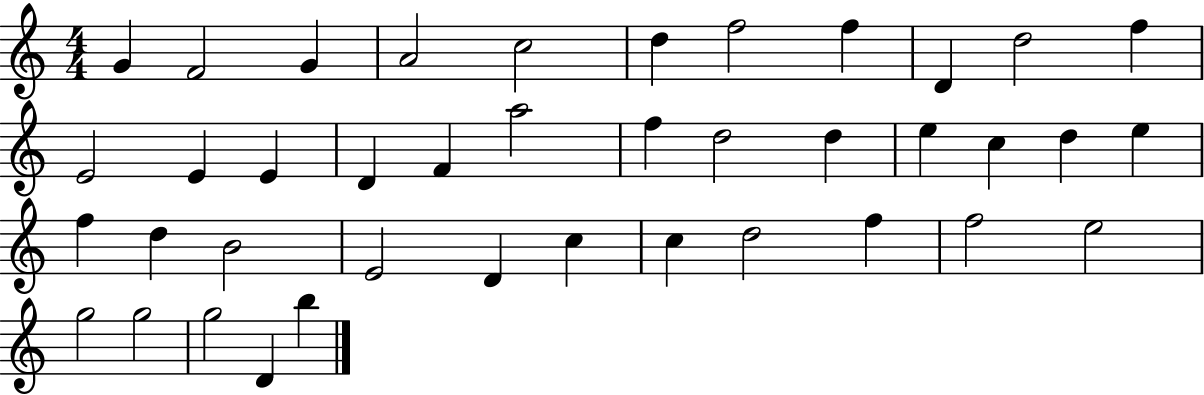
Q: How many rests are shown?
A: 0